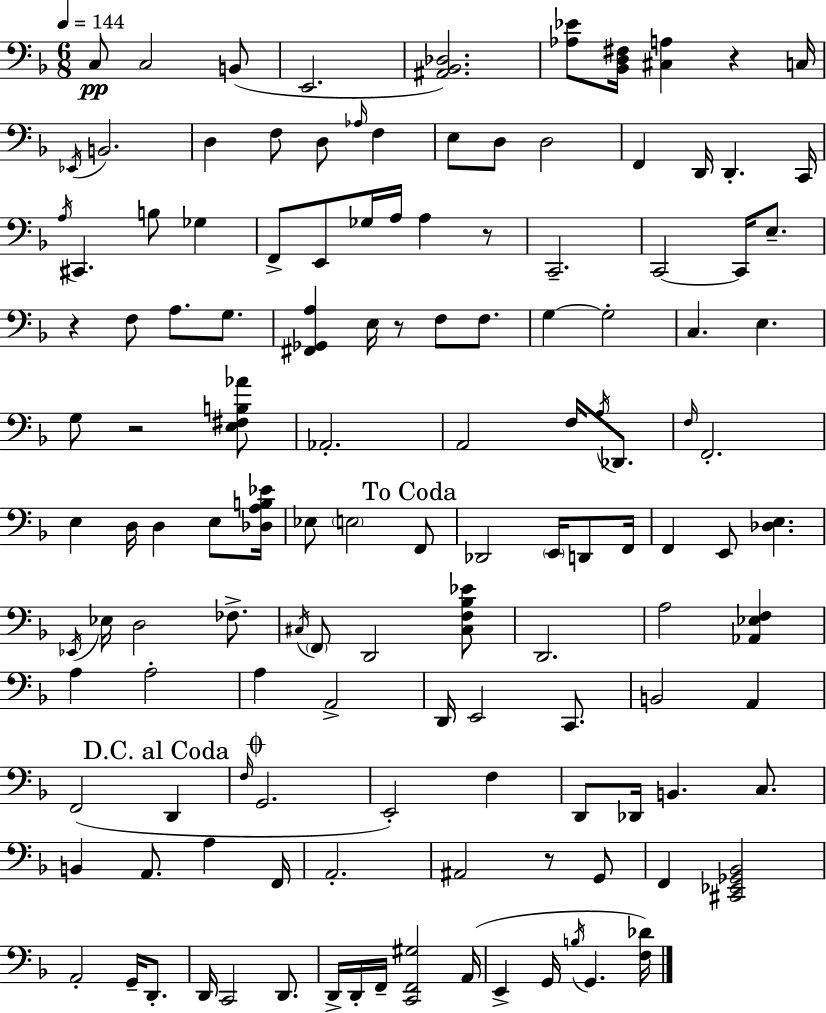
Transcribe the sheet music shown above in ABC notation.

X:1
T:
M:6/8
L:1/8
Q:1/4=144
K:F clef=bass
!pp!C, C,4 (=B,, | E,,6 | [^A,,B,,_D,]6) | [_A,_E] [B,,D,^F,]/2 [^C,=A,]2 z2 =C,/2 |
{/_E,,/2} =B,,6 | D,2 F, D, {_A,/2} F,2 | E, D, D,4 | F,,2 D,,/2 .D,,3 C,,/2 |
{/A,/2} ^C,,3 =B, _G,2 | !accent!F,, E,, _G,/2 A,/2 A,2 z | !tenuto!C,,6 | C,,4- C,,/2 !tenuto!E,3/2 |
z2 F, A,3/2 G,3/2 | [^F,,_G,,A,]2 E,/2 z =F, =F,3/2 | G,2- .G,4 | C,3 E,3 |
G, z4 [E,^F,=B,_A] | ._A,,6 | A,,4 F,/2 {/A,/2} _D,,3/2 | {F,/2} .F,,6 |
E,2 D,/2 D,2 E, [_D,A,=B,_E]/2 | _E, =E,4 F,, "^To Coda"| _D,,4 E,,/2 =D,, F,,/2 | F,,2 E,, [_D,E,]3 |
{/_E,,/2} _E,/2 D,4 !accent!_F,3/2 | {/^C,/2} F,, D,,4 [^C,F,B,_E] | D,,6 | A,4 [_A,,_E,F,]2 |
A,2 .A,4 | A,2 !accent!A,,4 | D,,/2 E,,4 C,,3/2 | =B,,4 A,,2 |
(F,,4 D,,2 "^D.C. al Coda"| {F,/2} !coda!G,,6 | .E,,4) F,2 | D,, _D,,/2 =B,,3 C,3/2 |
=B,,2 A,,3/2 A,2 F,,/2 | .A,,6 | ^A,,4 z G,, | F,,2 [^C,,_E,,_G,,B,,]4 |
.A,,4 !tenuto!G,,/2 .D,,3/2 | D,,/2 C,,4 D,,3/2 | !accent!D,,/2 .D,,/2 !tenuto!F,,/2 [C,,F,,^G,]4 (A,,/2 | !accent!E,,2 G,,/2 {/=B,/2} G,,3 [F,_D]/2) |]